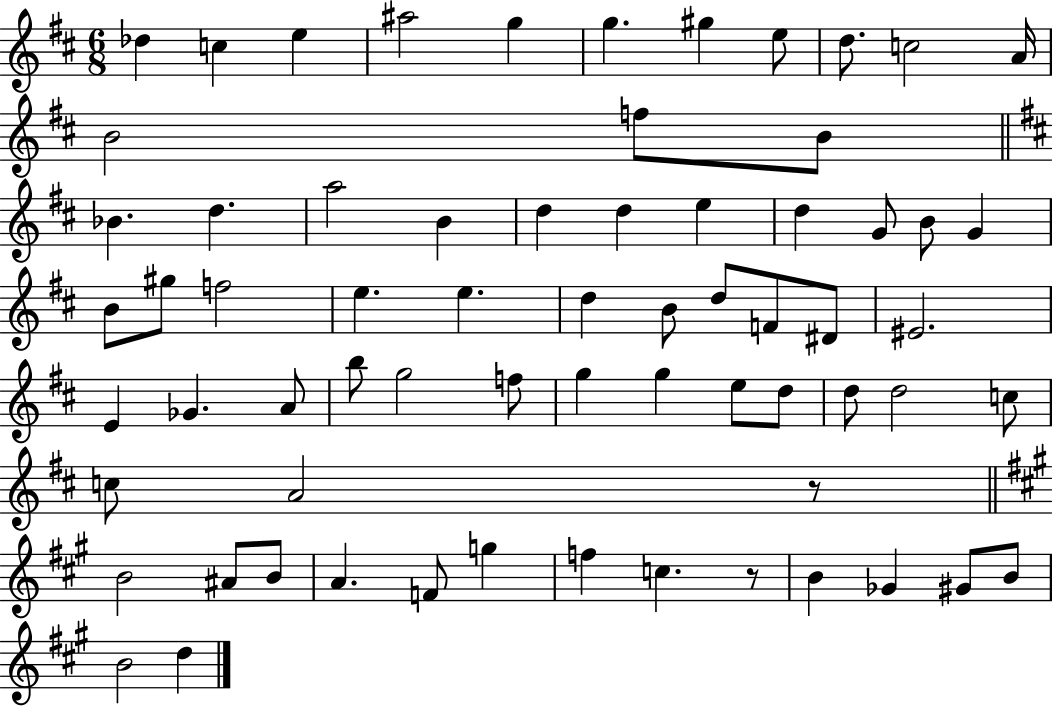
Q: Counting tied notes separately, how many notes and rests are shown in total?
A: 67